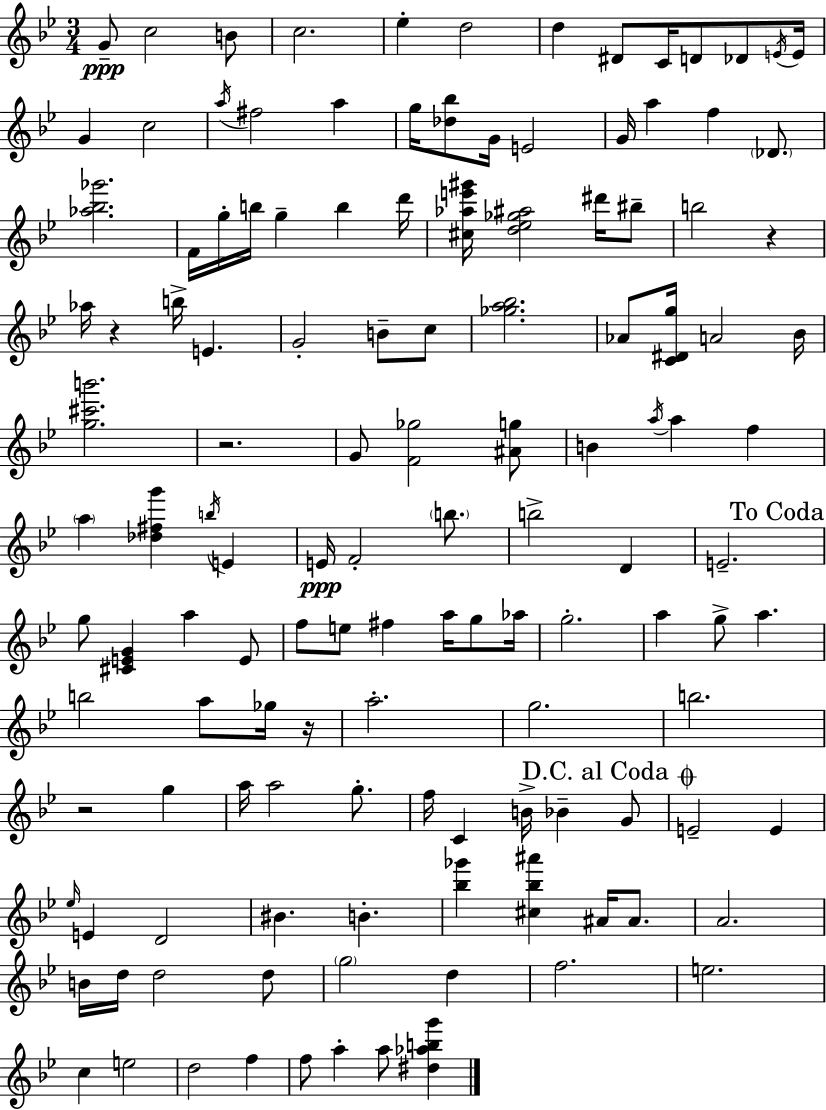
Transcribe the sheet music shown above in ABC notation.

X:1
T:
M:3/4
L:1/8
K:Gm
!ppp!!tenuto!G c4 =B | c6 | .e2 d4 | d2 ^D C/2 =D _D {/=E/2} =E/2 |
G2 c4 | {/a/2} ^f4 a2 | g/2 [_db] G/2 =E4 | G/2 a2 f2 _D3/2 |
[_ab_g']6 | F/2 .g/2 =b/2 !tenuto!g2 =b2 d'/2 | [^c_a=e'^g']/2 [d_e_g^a]4 ^d'/2 !tenuto!^b | =b4 z2 |
_a/2 z2 !accent!=b/2 =E3 | .G4 !tenuto!=B c | [_gab]6 | _A [C^Dg]/2 =A4 B/2 |
[g^c'=b']6 | z6 | G [F_g]4 [^A=g] | =B2 {/a/2} a2 f2 |
a2 [_d^fg']2 {/=b/2} =E2 | !ppp!=E/2 .F4 =b3/2 | !accent!=b4 D2 | !tenuto!=E6 "^To Coda"|
g [^C=EG]2 a2 =E | f =e ^f2 a/2 g _a/2 | .g6 | a2 !accent!g a3 |
=b4 a _g/2 z/2 | .a6 | g6 | =b6 |
z4 g2 | a/2 a4 .g3/2 | f/2 C2 !accent!=B/2 !tenuto!_B2 G "^D.C. al Coda"| !coda!!tenuto!=E4 =E2 |
{e/2} =E2 D4 | ^B3 .=B3 | [b_g']2 [^cb^a']2 ^A/2 ^A3/2 | A6 |
=B/2 d/2 d4 d | g4 d2 | f6 | =e6 |
c2 =e4 | d4 f2 | f .a2 a [^d_a=bg']2 |]